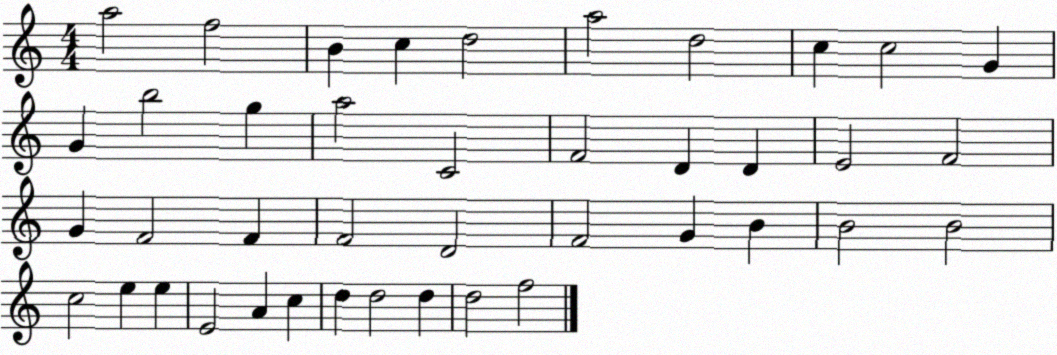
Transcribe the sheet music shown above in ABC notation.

X:1
T:
M:4/4
L:1/8
K:C
a4 f4 | B2 c2 d4 | a4 d4 | c2 c4 G2 |
G2 b4 g2 | a4 C4 | F4 D2 D2 | E4 F4 |
G2 F4 F2 | F4 D4 | F4 G2 B2 | B4 B4 |
c4 e2 e2 | E4 A2 c2 | d2 d4 d2 | d4 f4 |]